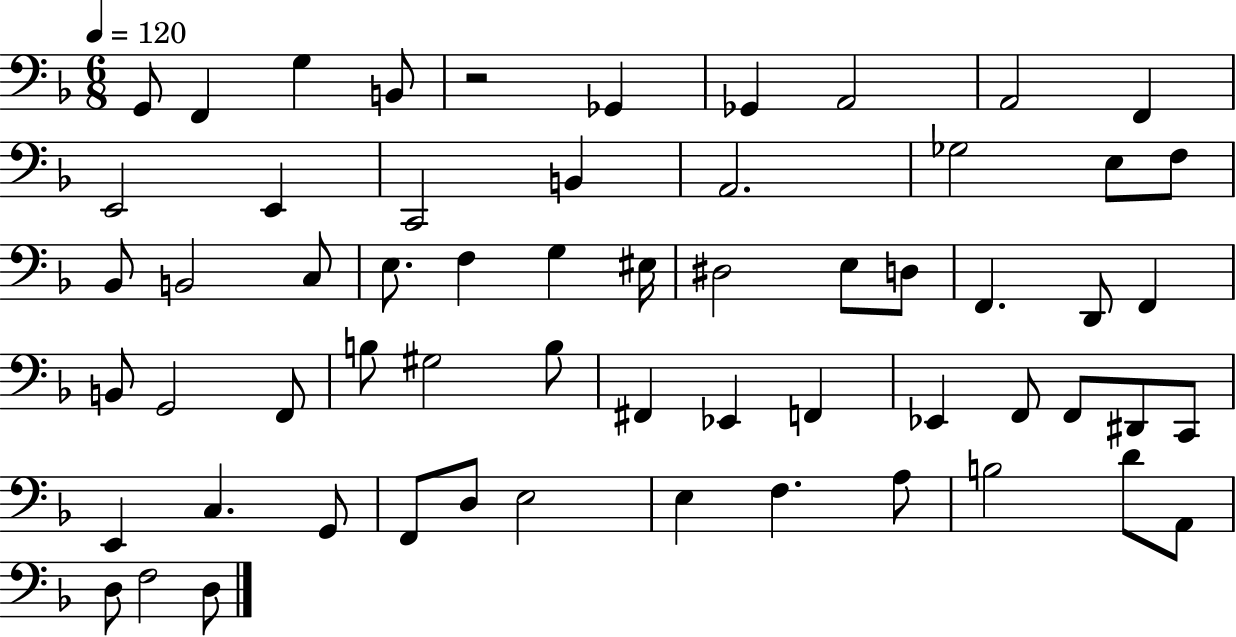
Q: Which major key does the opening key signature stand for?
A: F major